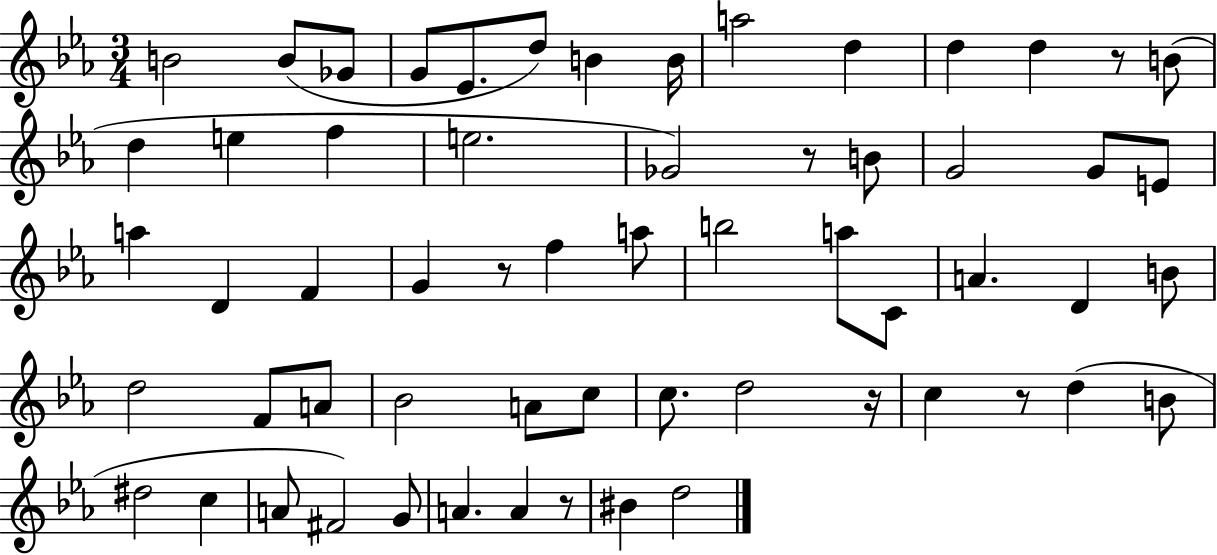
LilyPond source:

{
  \clef treble
  \numericTimeSignature
  \time 3/4
  \key ees \major
  b'2 b'8( ges'8 | g'8 ees'8. d''8) b'4 b'16 | a''2 d''4 | d''4 d''4 r8 b'8( | \break d''4 e''4 f''4 | e''2. | ges'2) r8 b'8 | g'2 g'8 e'8 | \break a''4 d'4 f'4 | g'4 r8 f''4 a''8 | b''2 a''8 c'8 | a'4. d'4 b'8 | \break d''2 f'8 a'8 | bes'2 a'8 c''8 | c''8. d''2 r16 | c''4 r8 d''4( b'8 | \break dis''2 c''4 | a'8 fis'2) g'8 | a'4. a'4 r8 | bis'4 d''2 | \break \bar "|."
}